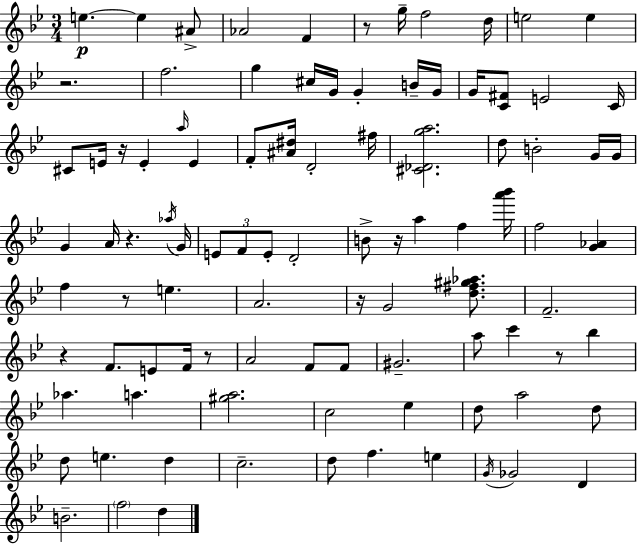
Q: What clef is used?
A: treble